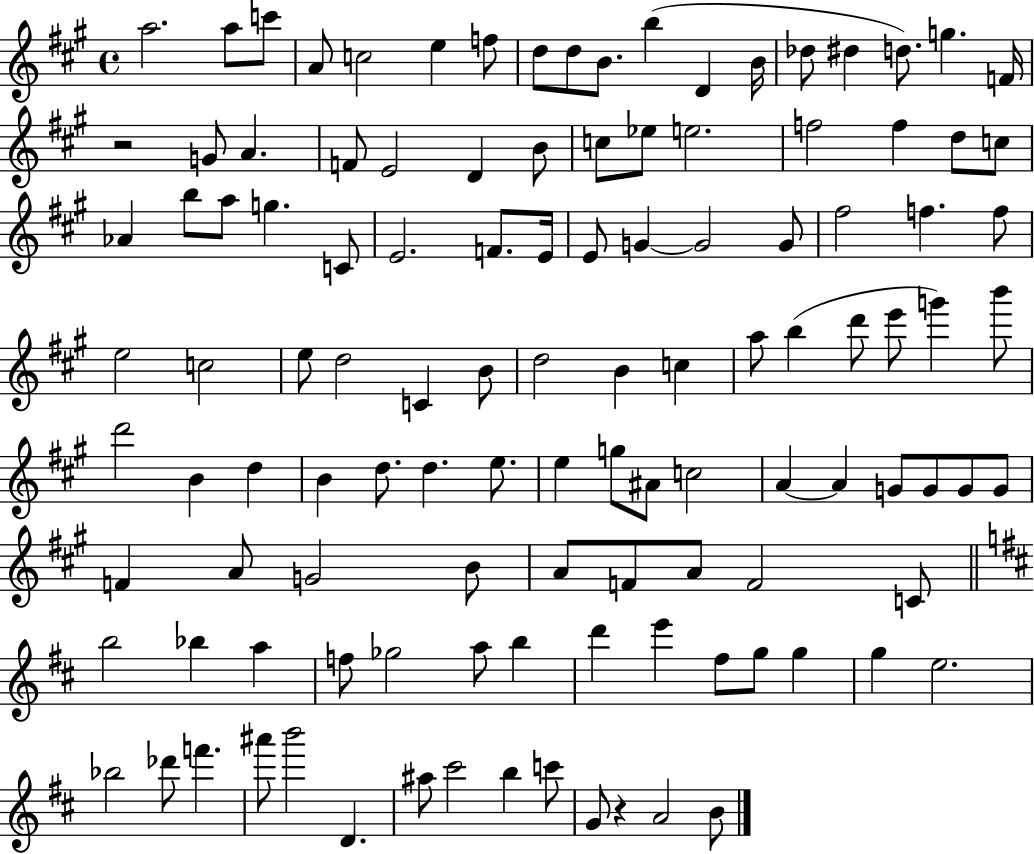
{
  \clef treble
  \time 4/4
  \defaultTimeSignature
  \key a \major
  a''2. a''8 c'''8 | a'8 c''2 e''4 f''8 | d''8 d''8 b'8. b''4( d'4 b'16 | des''8 dis''4 d''8.) g''4. f'16 | \break r2 g'8 a'4. | f'8 e'2 d'4 b'8 | c''8 ees''8 e''2. | f''2 f''4 d''8 c''8 | \break aes'4 b''8 a''8 g''4. c'8 | e'2. f'8. e'16 | e'8 g'4~ g'2 g'8 | fis''2 f''4. f''8 | \break e''2 c''2 | e''8 d''2 c'4 b'8 | d''2 b'4 c''4 | a''8 b''4( d'''8 e'''8 g'''4) b'''8 | \break d'''2 b'4 d''4 | b'4 d''8. d''4. e''8. | e''4 g''8 ais'8 c''2 | a'4~ a'4 g'8 g'8 g'8 g'8 | \break f'4 a'8 g'2 b'8 | a'8 f'8 a'8 f'2 c'8 | \bar "||" \break \key d \major b''2 bes''4 a''4 | f''8 ges''2 a''8 b''4 | d'''4 e'''4 fis''8 g''8 g''4 | g''4 e''2. | \break bes''2 des'''8 f'''4. | ais'''8 b'''2 d'4. | ais''8 cis'''2 b''4 c'''8 | g'8 r4 a'2 b'8 | \break \bar "|."
}